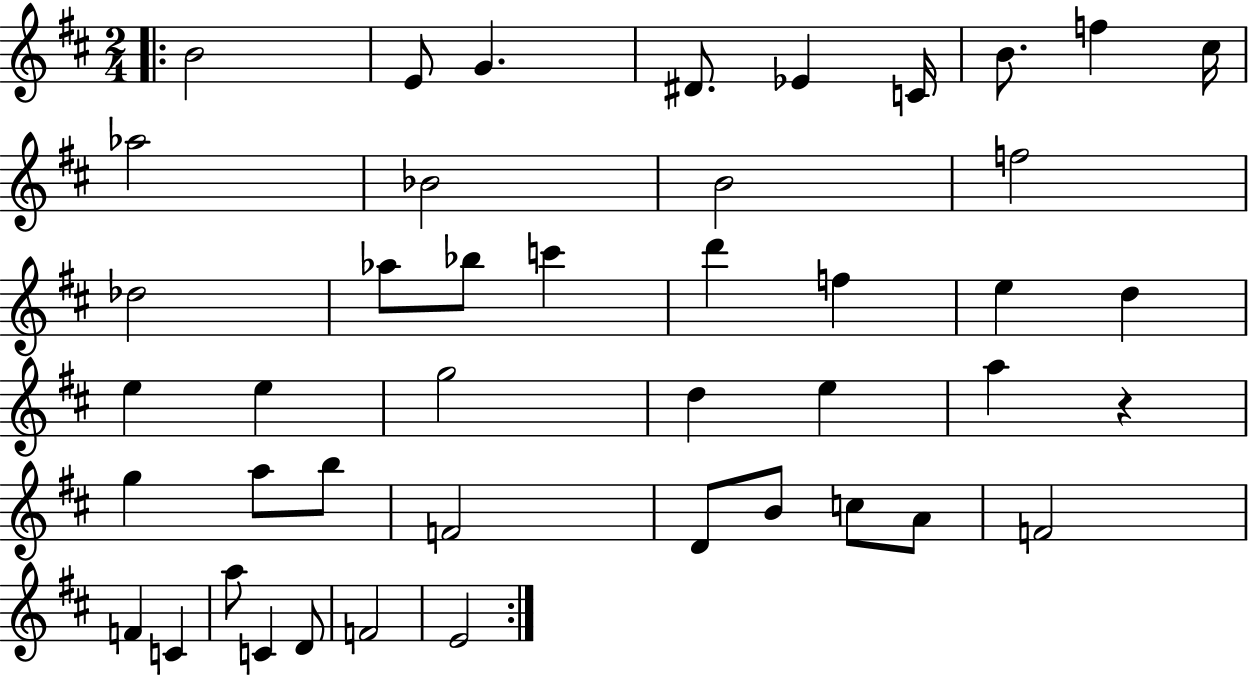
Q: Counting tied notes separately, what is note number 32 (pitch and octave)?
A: D4